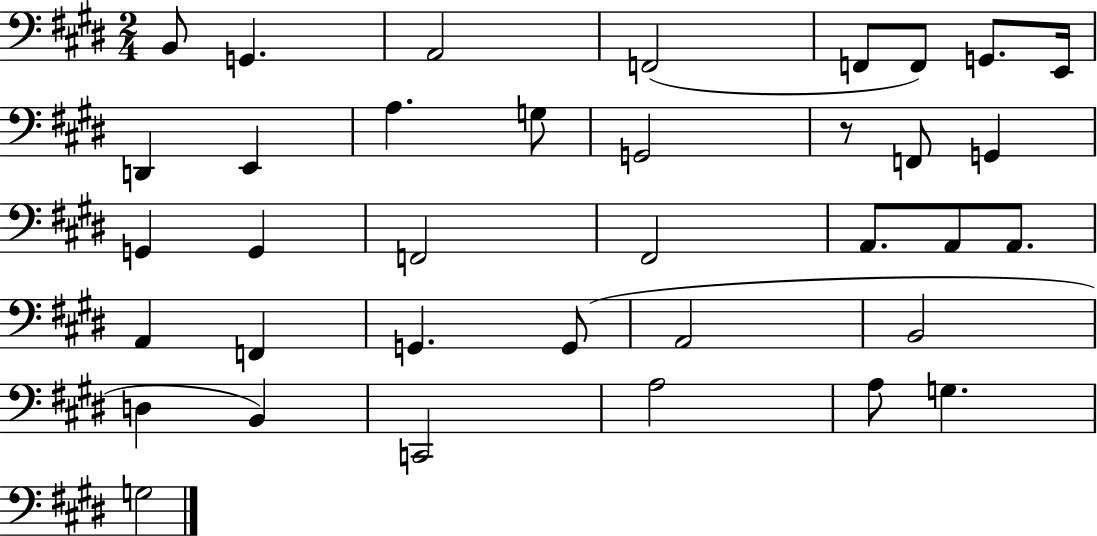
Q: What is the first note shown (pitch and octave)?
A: B2